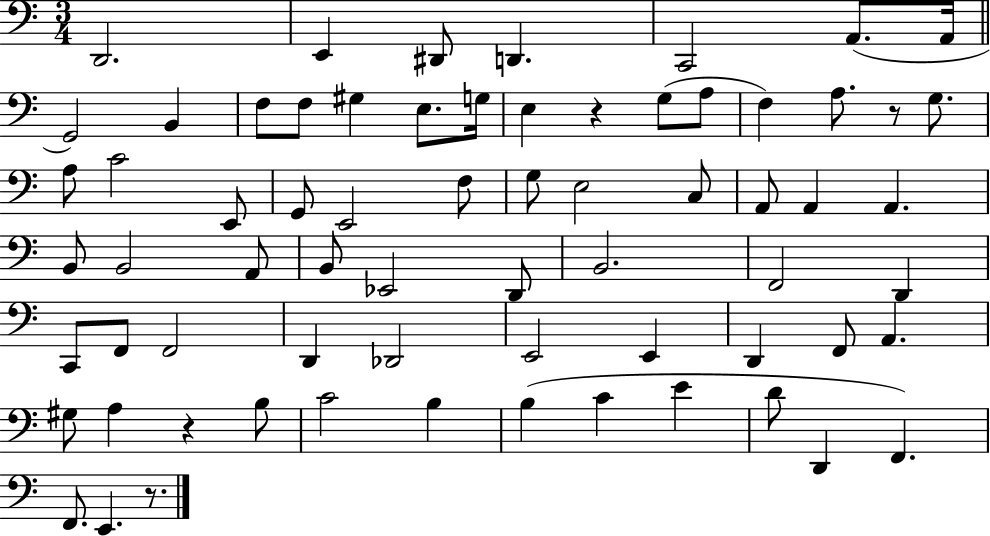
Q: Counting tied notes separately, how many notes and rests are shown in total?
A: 68